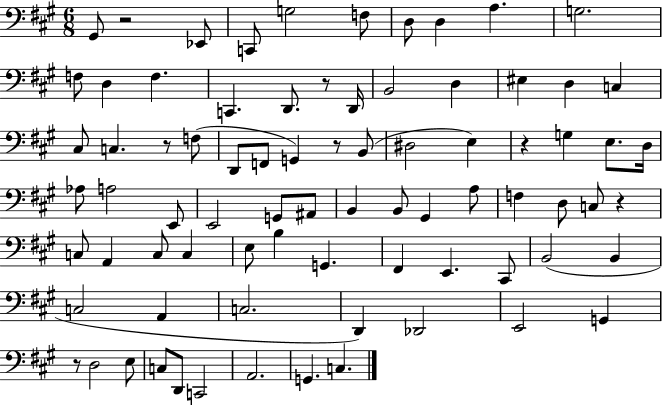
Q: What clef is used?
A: bass